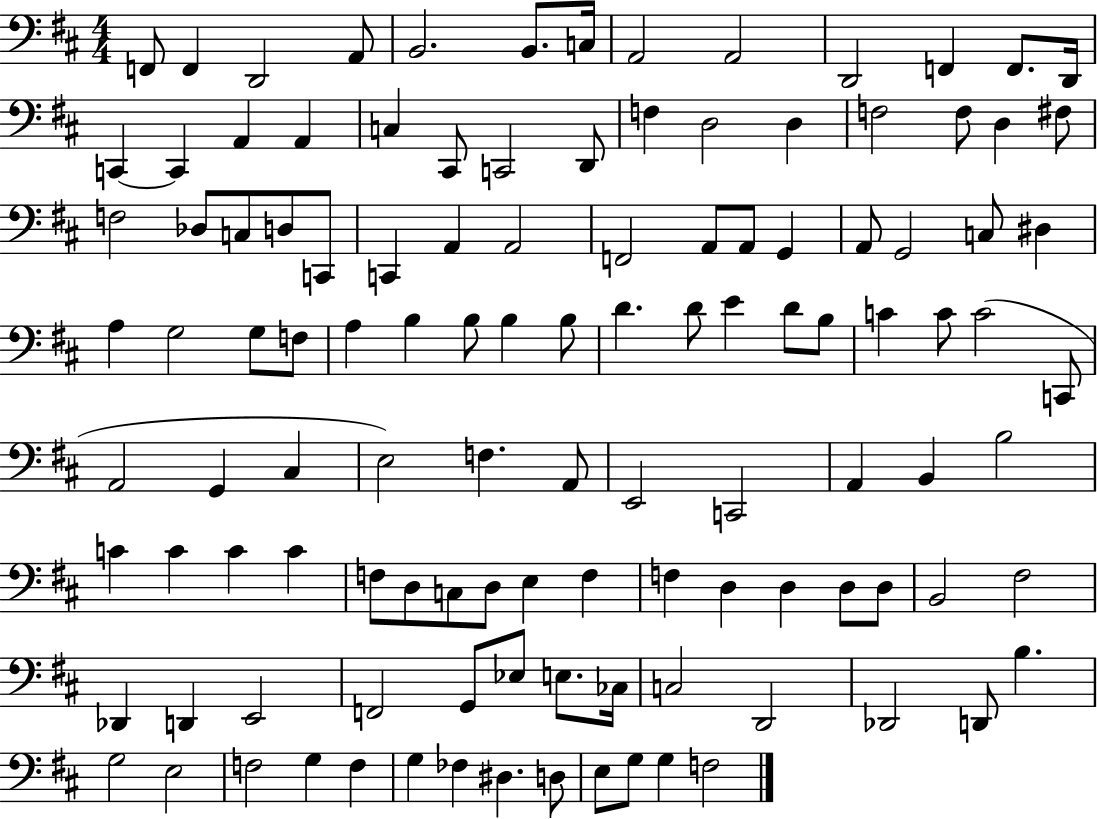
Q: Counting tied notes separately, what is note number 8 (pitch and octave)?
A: A2